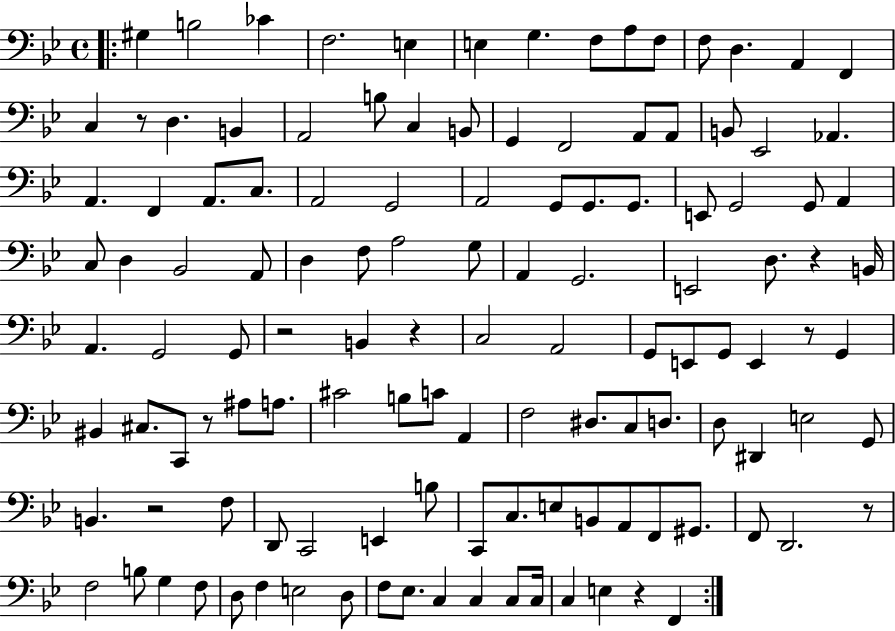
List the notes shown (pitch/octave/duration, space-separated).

G#3/q B3/h Cb4/q F3/h. E3/q E3/q G3/q. F3/e A3/e F3/e F3/e D3/q. A2/q F2/q C3/q R/e D3/q. B2/q A2/h B3/e C3/q B2/e G2/q F2/h A2/e A2/e B2/e Eb2/h Ab2/q. A2/q. F2/q A2/e. C3/e. A2/h G2/h A2/h G2/e G2/e. G2/e. E2/e G2/h G2/e A2/q C3/e D3/q Bb2/h A2/e D3/q F3/e A3/h G3/e A2/q G2/h. E2/h D3/e. R/q B2/s A2/q. G2/h G2/e R/h B2/q R/q C3/h A2/h G2/e E2/e G2/e E2/q R/e G2/q B#2/q C#3/e. C2/e R/e A#3/e A3/e. C#4/h B3/e C4/e A2/q F3/h D#3/e. C3/e D3/e. D3/e D#2/q E3/h G2/e B2/q. R/h F3/e D2/e C2/h E2/q B3/e C2/e C3/e. E3/e B2/e A2/e F2/e G#2/e. F2/e D2/h. R/e F3/h B3/e G3/q F3/e D3/e F3/q E3/h D3/e F3/e Eb3/e. C3/q C3/q C3/e C3/s C3/q E3/q R/q F2/q